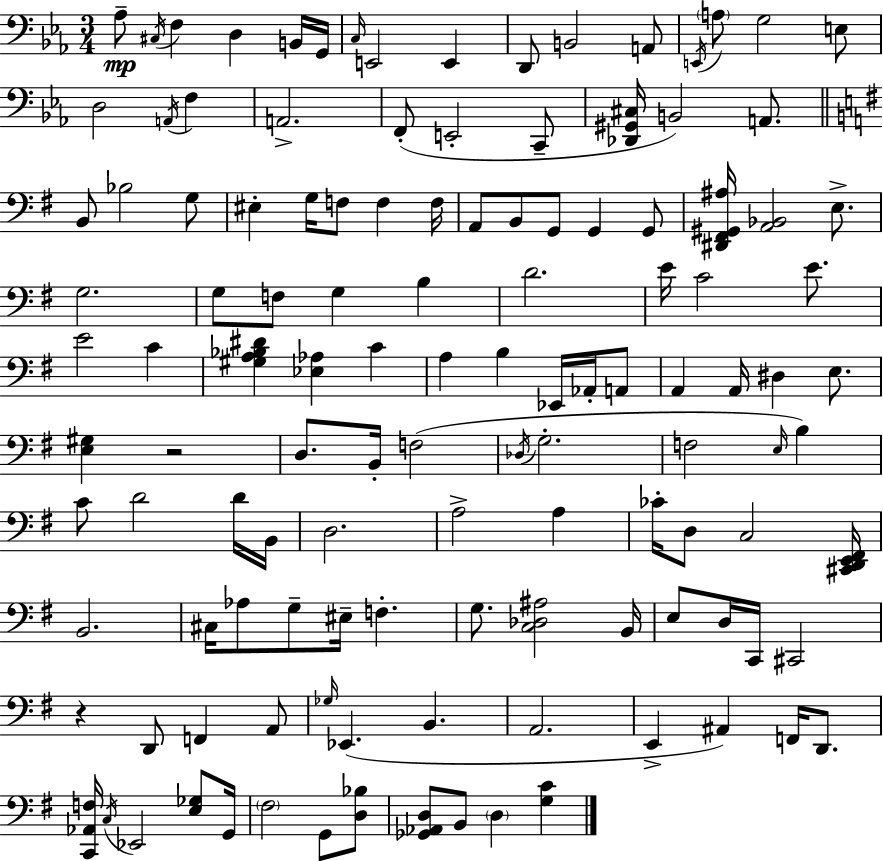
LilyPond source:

{
  \clef bass
  \numericTimeSignature
  \time 3/4
  \key ees \major
  aes8--\mp \acciaccatura { cis16 } f4 d4 b,16 g,16 | \grace { c16 } e,2 e,4 | d,8 b,2 a,8 | \acciaccatura { e,16 } \parenthesize a8 g2 e8 | \break d2 \acciaccatura { a,16 } f4 | a,2.-> | f,8-.( e,2-. c,8-- | <des, gis, cis>16 b,2) a,8. | \break \bar "||" \break \key g \major b,8 bes2 g8 | eis4-. g16 f8 f4 f16 | a,8 b,8 g,8 g,4 g,8 | <dis, fis, gis, ais>16 <a, bes,>2 e8.-> | \break g2. | g8 f8 g4 b4 | d'2. | e'16 c'2 e'8. | \break e'2 c'4 | <gis a bes dis'>4 <ees aes>4 c'4 | a4 b4 ees,16 aes,16-. a,8 | a,4 a,16 dis4 e8. | \break <e gis>4 r2 | d8. b,16-. f2( | \acciaccatura { des16 } g2.-. | f2 \grace { e16 }) b4 | \break c'8 d'2 d'16 b,16 | d2. | a2-> a4 | ces'16-. d8 c2 <cis, d, e, fis,>16 | \break b,2. | cis16 aes8 g8-- eis16-- f4.-. | g8. <c des ais>2 b,16 | e8 d16 c,16 cis,2 | \break r4 d,8 f,4 a,8 | \grace { ges16 } ees,4.( b,4. | a,2. | e,4-> ais,4) f,16 d,8. | \break <c, aes, f>16 \acciaccatura { c16 } ees,2 <e ges>8 g,16 | \parenthesize fis2 g,8 <d bes>8 | <ges, aes, d>8 b,8 \parenthesize d4 <g c'>4 | \bar "|."
}